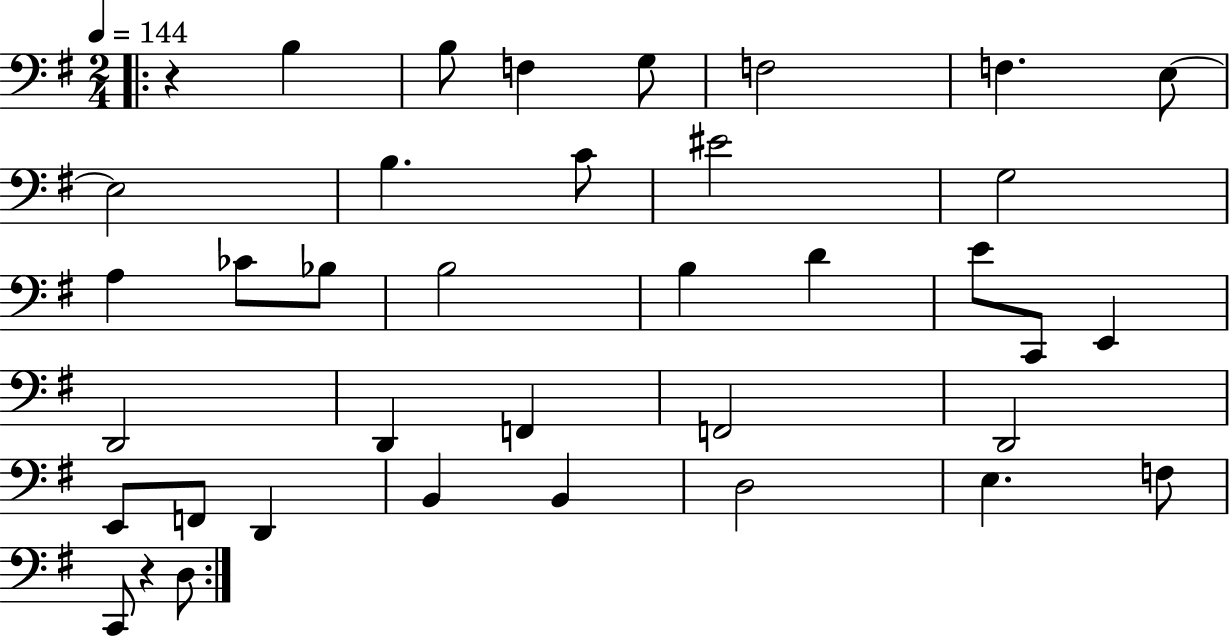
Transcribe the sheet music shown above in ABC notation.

X:1
T:
M:2/4
L:1/8
Q:1/4=144
K:G clef=bass
|: z2 B,2 | B, =F,2 G, | =F,4 | =F,3 E,- |
E,4 | B,3 C | ^E4 | G,4 |
A,2 _C _B, | B,4 | B,2 D2 | E C,, E,,2 |
D,,4 | D,,2 =F,,2 | =F,,4 | D,,4 |
E,, =F,, D,,2 | B,,2 B,,2 | D,4 | E,3 =F, |
C,, z2 D, :|